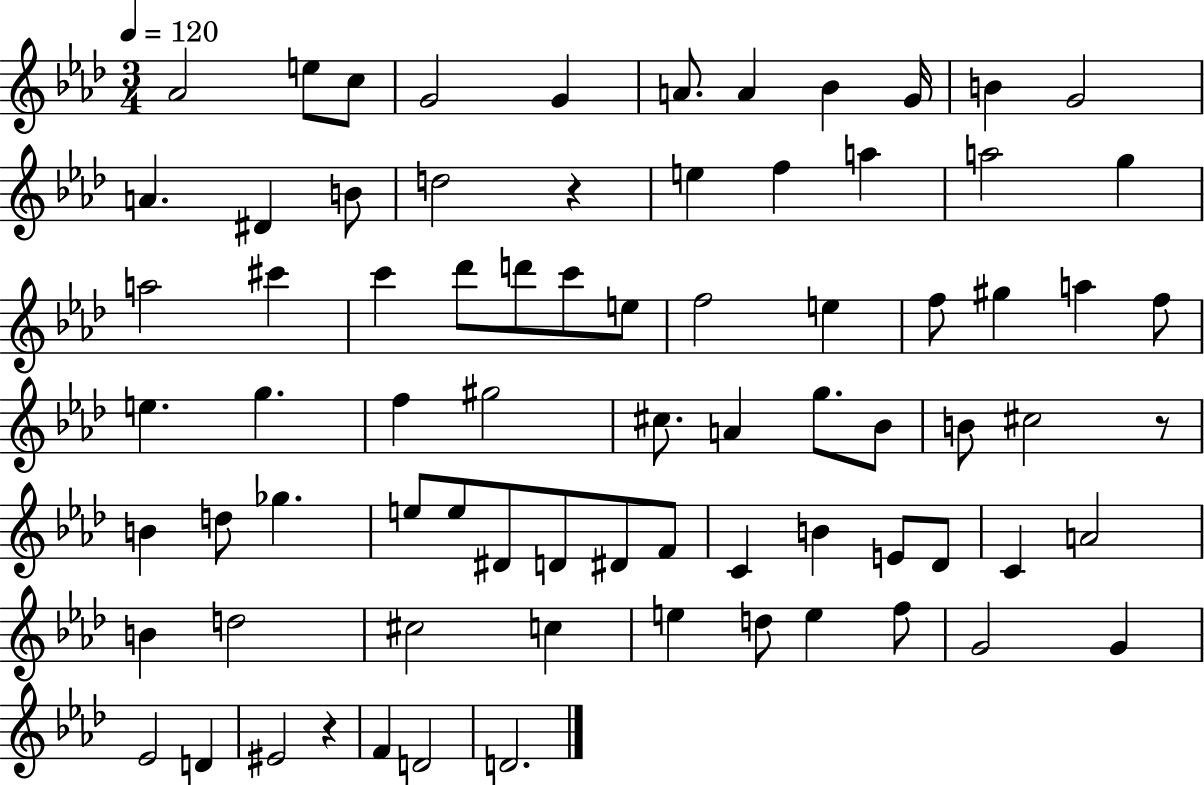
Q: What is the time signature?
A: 3/4